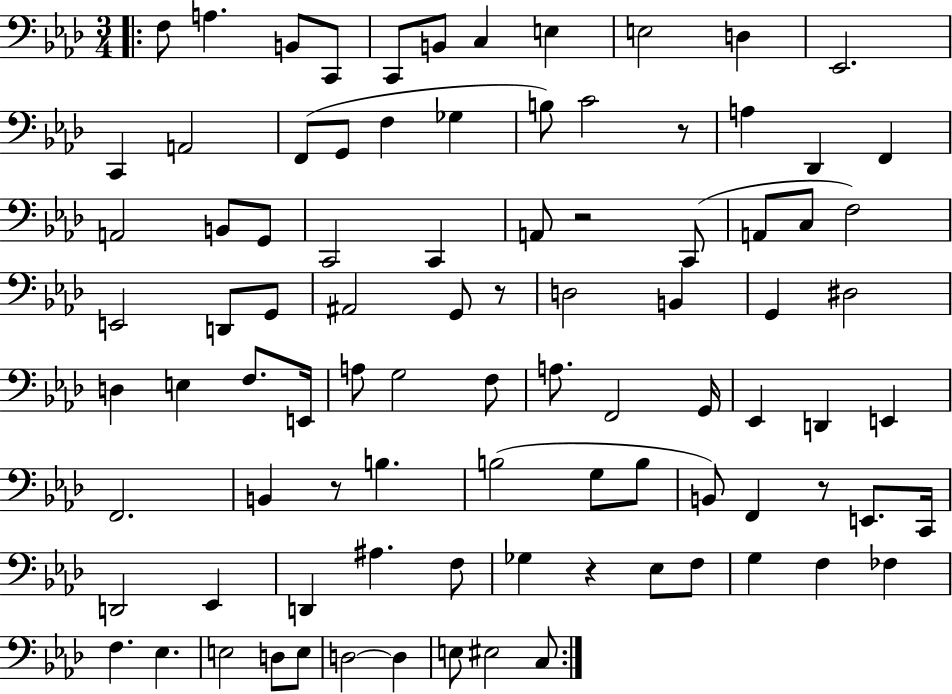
F3/e A3/q. B2/e C2/e C2/e B2/e C3/q E3/q E3/h D3/q Eb2/h. C2/q A2/h F2/e G2/e F3/q Gb3/q B3/e C4/h R/e A3/q Db2/q F2/q A2/h B2/e G2/e C2/h C2/q A2/e R/h C2/e A2/e C3/e F3/h E2/h D2/e G2/e A#2/h G2/e R/e D3/h B2/q G2/q D#3/h D3/q E3/q F3/e. E2/s A3/e G3/h F3/e A3/e. F2/h G2/s Eb2/q D2/q E2/q F2/h. B2/q R/e B3/q. B3/h G3/e B3/e B2/e F2/q R/e E2/e. C2/s D2/h Eb2/q D2/q A#3/q. F3/e Gb3/q R/q Eb3/e F3/e G3/q F3/q Fb3/q F3/q. Eb3/q. E3/h D3/e E3/e D3/h D3/q E3/e E#3/h C3/e